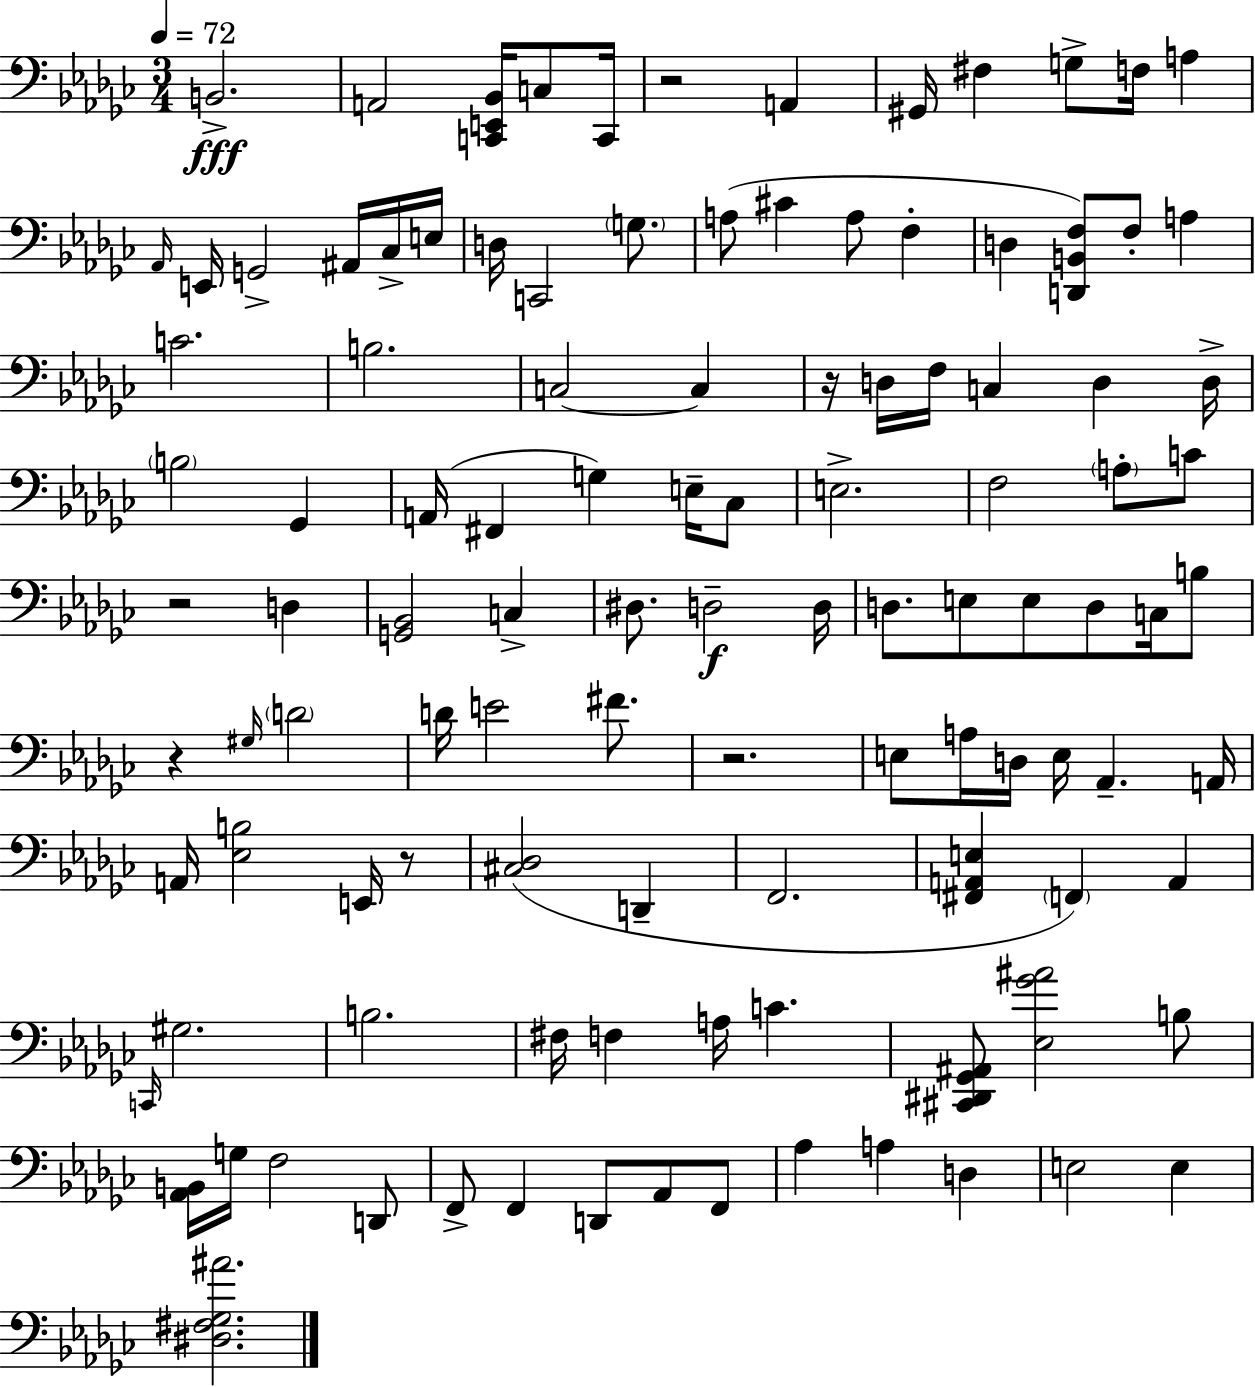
{
  \clef bass
  \numericTimeSignature
  \time 3/4
  \key ees \minor
  \tempo 4 = 72
  b,2.->\fff | a,2 <c, e, bes,>16 c8 c,16 | r2 a,4 | gis,16 fis4 g8-> f16 a4 | \break \grace { aes,16 } e,16 g,2-> ais,16 ces16-> e16 | d16 c,2 \parenthesize g8. | a8( cis'4 a8 f4-. | d4 <d, b, f>8) f8-. a4 | \break c'2. | b2. | c2~ c4 | r16 d16 f16 c4 d4 d16-> | \break \parenthesize b2 ges,4 | a,16( fis,4 g4) e16-- ces8 | e2.-> | f2 \parenthesize a8-. c'8 | \break r2 d4 | <g, bes,>2 c4-> | dis8. d2--\f d16 | d8. e8 e8 d8 c16 b8 | \break r4 \grace { gis16 } \parenthesize d'2 | d'16 e'2 fis'8. | r2. | e8 a16 d16 e16 aes,4.-- a,16 | \break a,16 <ees b>2 e,16 r8 | <cis des>2( d,4-- | f,2. | <fis, a, e>4 \parenthesize f,4) a,4 | \break \grace { c,16 } gis2. | b2. | fis16 f4 a16 c'4. | <cis, dis, ges, ais,>8 <ees ges' ais'>2 b8 | \break <aes, b,>16 g16 f2 d,8 | f,8-> f,4 d,8 aes,8 f,8 | aes4 a4 d4 | e2 e4 | \break <dis fis ges ais'>2. | \bar "|."
}